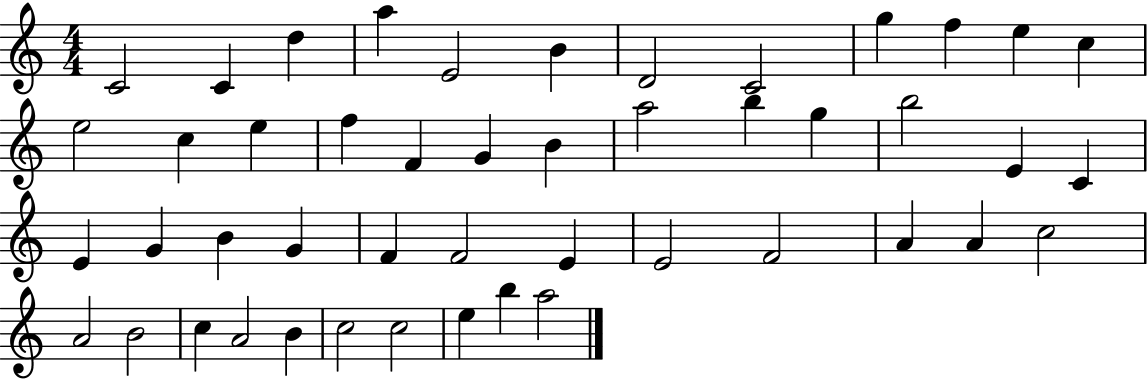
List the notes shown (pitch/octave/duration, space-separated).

C4/h C4/q D5/q A5/q E4/h B4/q D4/h C4/h G5/q F5/q E5/q C5/q E5/h C5/q E5/q F5/q F4/q G4/q B4/q A5/h B5/q G5/q B5/h E4/q C4/q E4/q G4/q B4/q G4/q F4/q F4/h E4/q E4/h F4/h A4/q A4/q C5/h A4/h B4/h C5/q A4/h B4/q C5/h C5/h E5/q B5/q A5/h